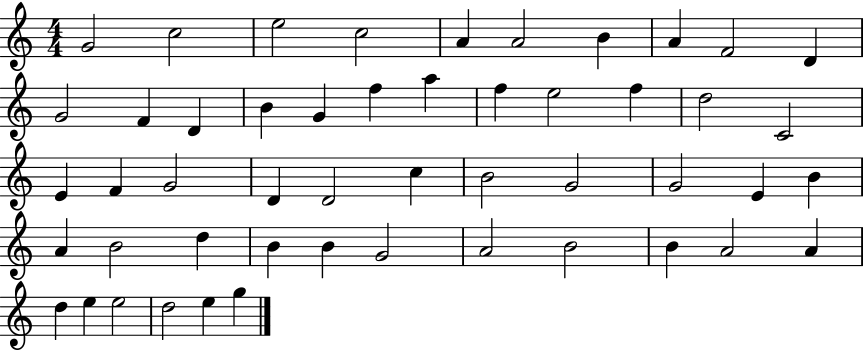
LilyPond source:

{
  \clef treble
  \numericTimeSignature
  \time 4/4
  \key c \major
  g'2 c''2 | e''2 c''2 | a'4 a'2 b'4 | a'4 f'2 d'4 | \break g'2 f'4 d'4 | b'4 g'4 f''4 a''4 | f''4 e''2 f''4 | d''2 c'2 | \break e'4 f'4 g'2 | d'4 d'2 c''4 | b'2 g'2 | g'2 e'4 b'4 | \break a'4 b'2 d''4 | b'4 b'4 g'2 | a'2 b'2 | b'4 a'2 a'4 | \break d''4 e''4 e''2 | d''2 e''4 g''4 | \bar "|."
}